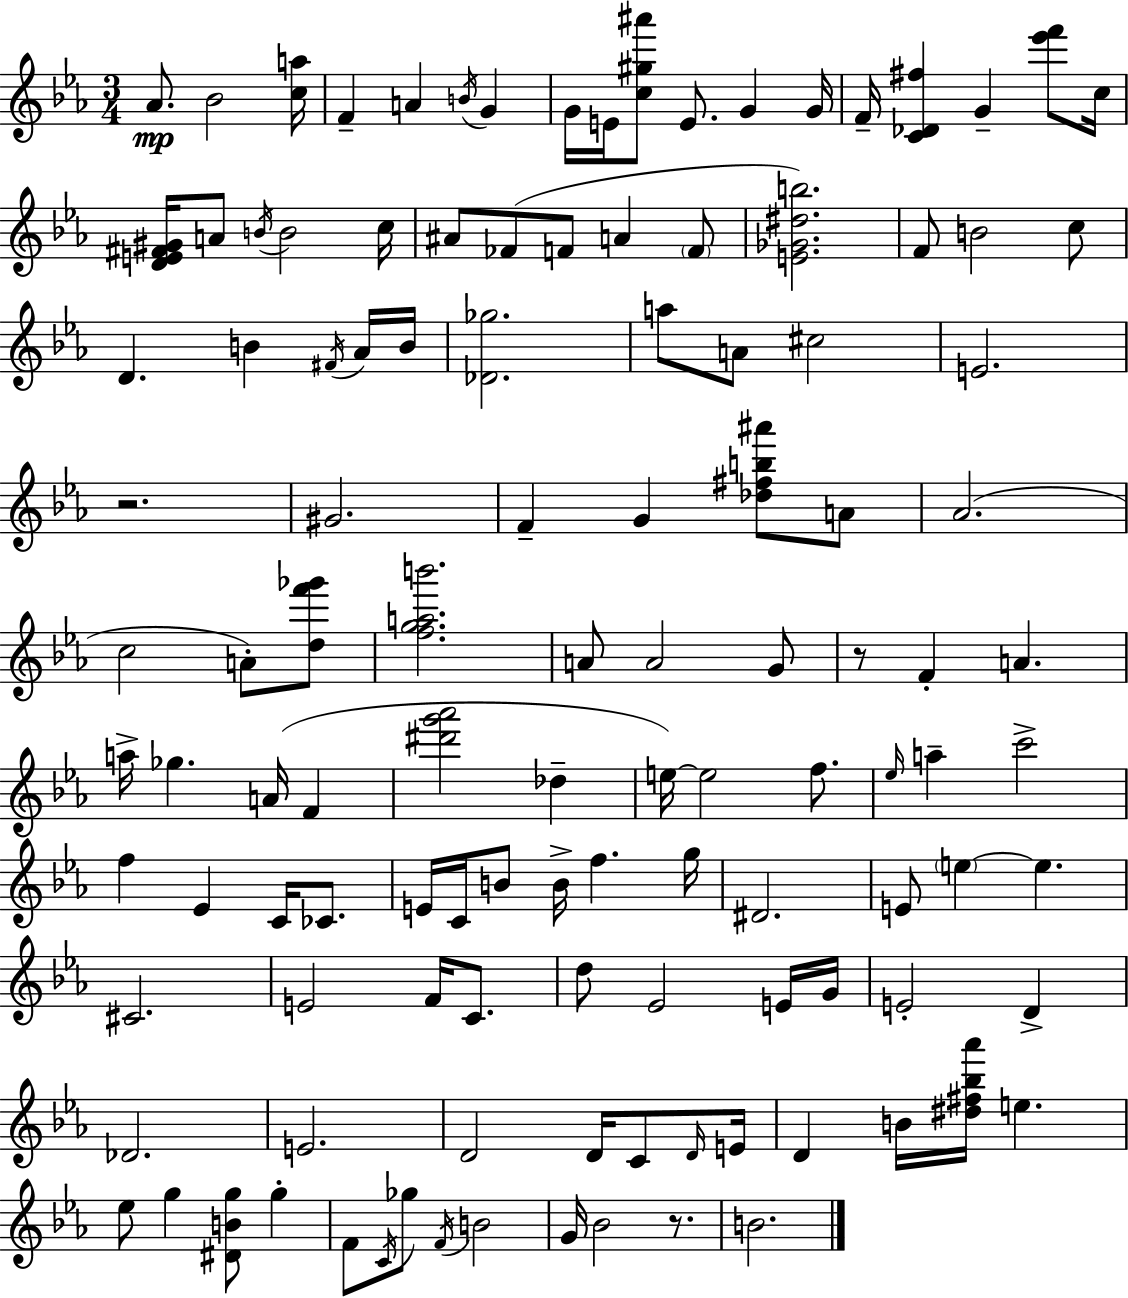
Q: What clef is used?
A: treble